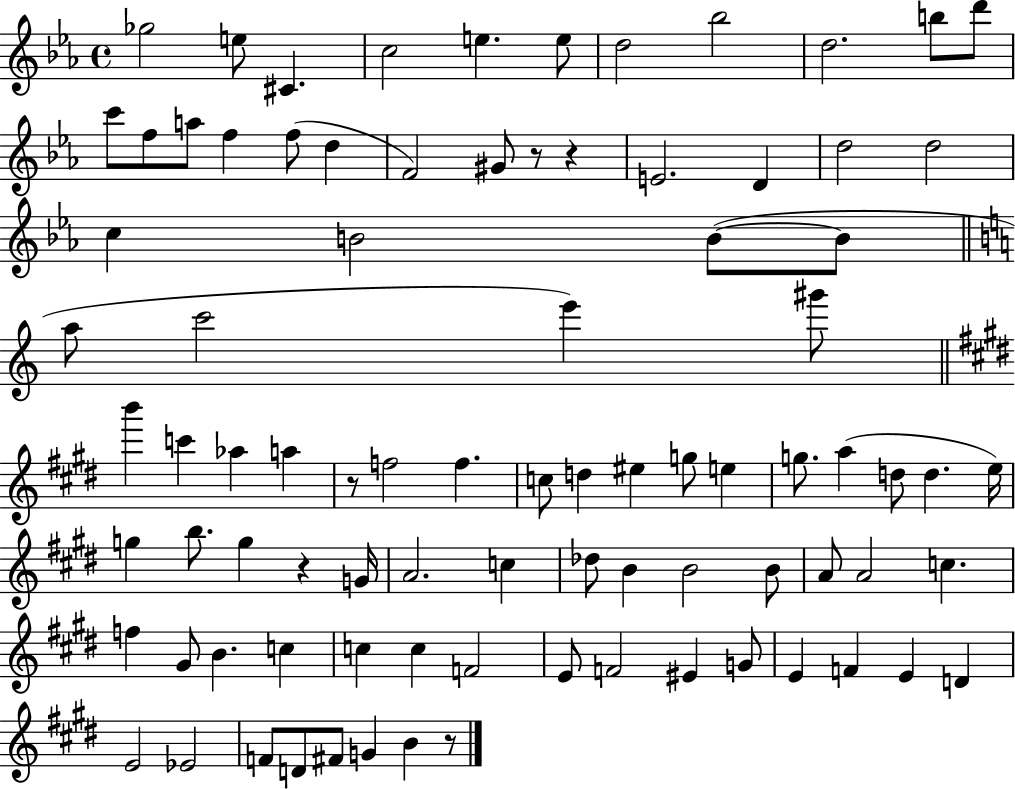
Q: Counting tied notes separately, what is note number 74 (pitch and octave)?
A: E4